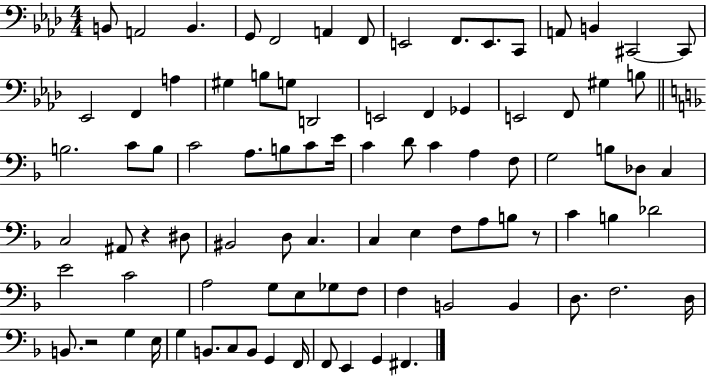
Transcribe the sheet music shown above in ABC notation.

X:1
T:
M:4/4
L:1/8
K:Ab clef=bass
=B,, =A,,4 =B,,3 | G,, F,,4 =A,,2 F,, | =E,,4 F,,3/2 =E,,3/2 C,, | =A,, =B,,2 ^C,,4- ^C,, |
E,,4 F,,2 =A,2 | ^G,2 =B, =G, =D,,4 | =E,,4 F,,2 _G,,2 | =E,,4 F,, ^G,2 =B, ||
K:F clef=bass
=B,6 C =B, | C4 A,3/2 =B, C E/2 | C2 D C2 A,2 F, | G,4 =B, _D, C,2 |
C,4 ^A,, z2 ^D, | ^B,,4 D, C,3 | C,2 E,2 F, A, =B, z | C2 =B,2 _D4 |
E4 C4 | A,4 G, E, _G, F, | F,2 =B,,4 =B,,2 | D,3/2 F,6 D,/2 |
=B,,3/2 z4 G,2 E,/2 | G,2 =B,,3/2 C, =B,, G,,2 F,,/2 | F,, E,,2 G,,2 ^F,,3 |]